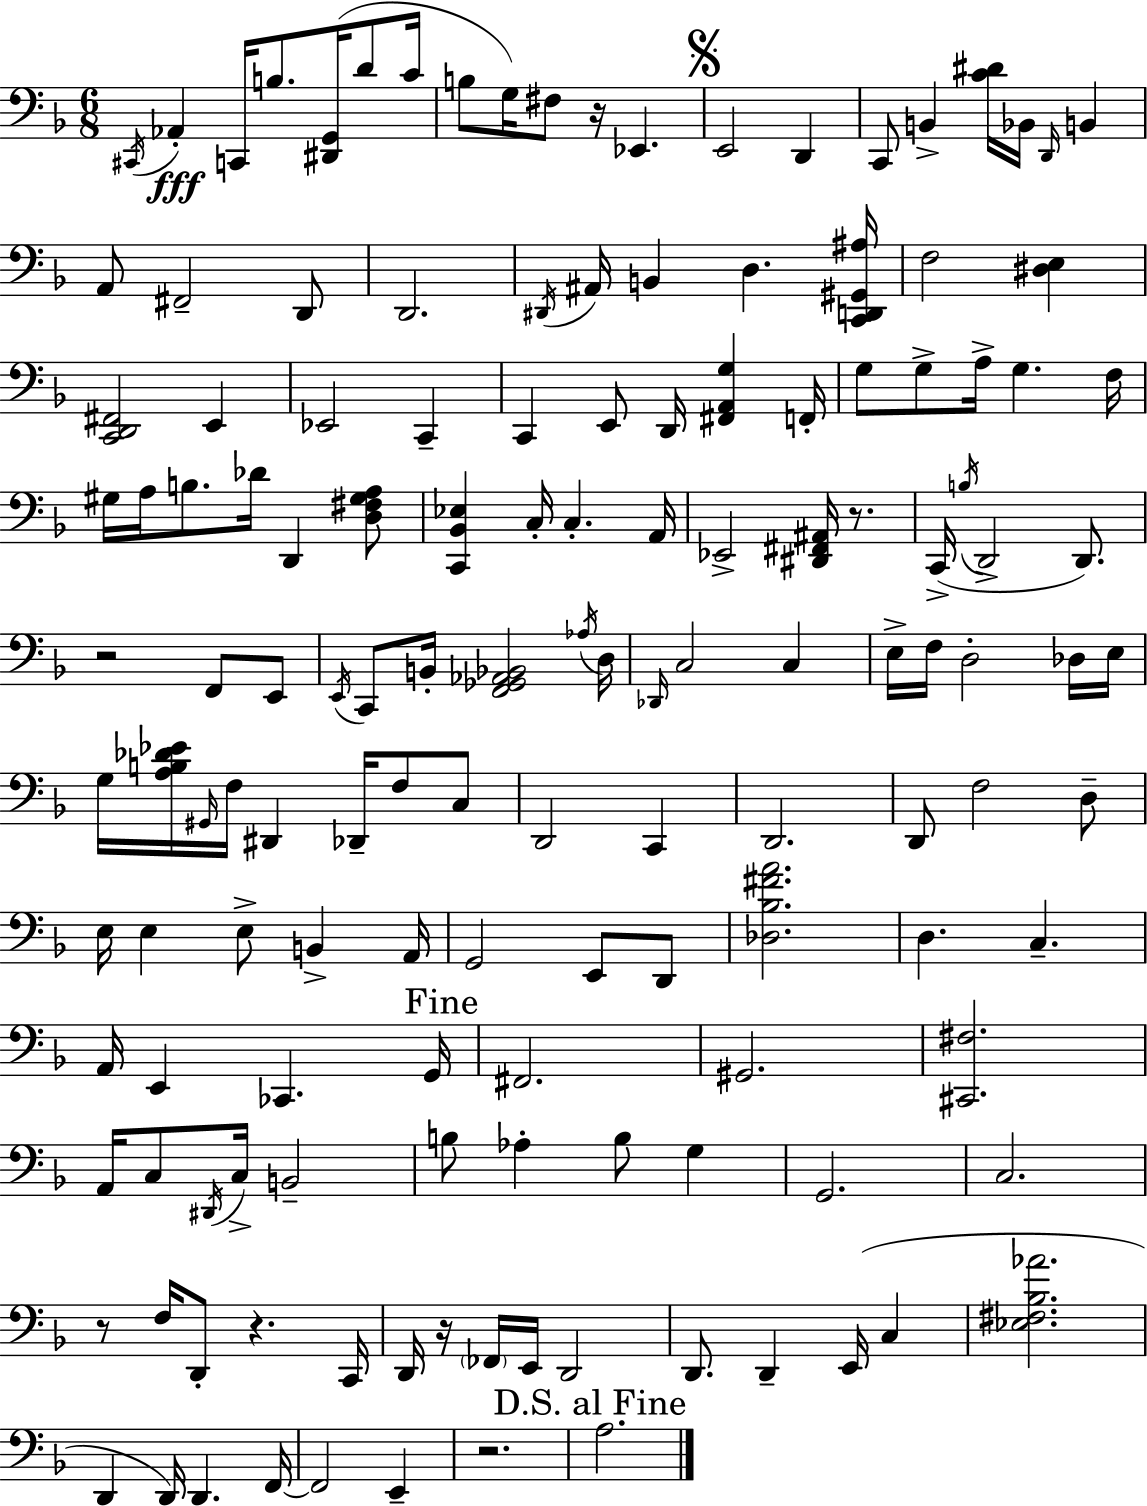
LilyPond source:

{
  \clef bass
  \numericTimeSignature
  \time 6/8
  \key d \minor
  \acciaccatura { cis,16 }\fff aes,4-. c,16 b8. <dis, g,>16( d'8 c'16 | b8 g16) fis8 r16 ees,4. | \mark \markup { \musicglyph "scripts.segno" } e,2 d,4 | c,8 b,4-> <c' dis'>16 bes,16 \grace { d,16 } b,4 | \break a,8 fis,2-- d,8 | d,2. | \acciaccatura { dis,16 } ais,16 b,4 d4. <c, d, gis, ais>16 | f2 <dis e>4 | \break <c, d, fis,>2 e,4 | ees,2 c,4-- | c,4 e,8 d,16 <fis, a, g>4 f,16-. | g8 g8-> a16-> g4. f16 | \break gis16 a16 b8. des'16 d,4 <d fis gis a>8 | <c, bes, ees>4 c16-. c4.-. a,16 | ees,2-> <dis, fis, ais,>16 r8. | c,16->( \acciaccatura { b16 } d,2-> d,8.) | \break r2 f,8 e,8 | \acciaccatura { e,16 } c,8 b,16-. <f, ges, aes, bes,>2 \acciaccatura { aes16 } d16 | \grace { des,16 } c2 c4 | e16-> f16 d2-. des16 e16 | \break g16 <a b des' ees'>16 \grace { gis,16 } f16 dis,4 des,16-- f8 c8 | d,2 c,4 | d,2. | d,8 f2 d8-- | \break e16 e4 e8-> b,4-> a,16 | g,2 e,8 d,8 | <des bes fis' a'>2. | d4. c4.-- | \break a,16 e,4 ces,4. g,16 | \once \override Score.RehearsalMark.break-visibility = #begin-of-line-invisible \once \override Score.RehearsalMark.self-alignment-X = #RIGHT \mark "Fine" fis,2. | gis,2. | <cis, fis>2. | \break a,16 c8 \acciaccatura { dis,16 } c16-> b,2-- | b8 aes4-. b8 g4 | g,2. | c2. | \break r8 f16 d,8-. r4. c,16 | d,16 r16 \parenthesize fes,16 e,16 d,2 | d,8. d,4-- e,16( c4 | <ees fis bes aes'>2. | \break d,4 d,16) d,4. f,16~ | f,2 e,4-- | r2. | a2. | \break \once \override Score.RehearsalMark.break-visibility = #begin-of-line-invisible \once \override Score.RehearsalMark.self-alignment-X = #RIGHT \mark "D.S. al Fine" \bar "|."
}